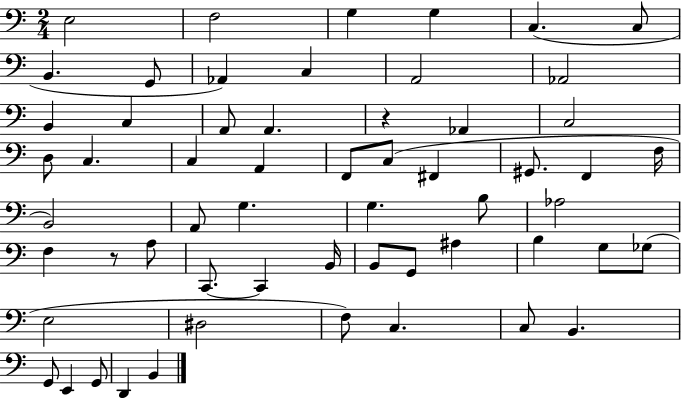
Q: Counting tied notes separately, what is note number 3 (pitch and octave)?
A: G3